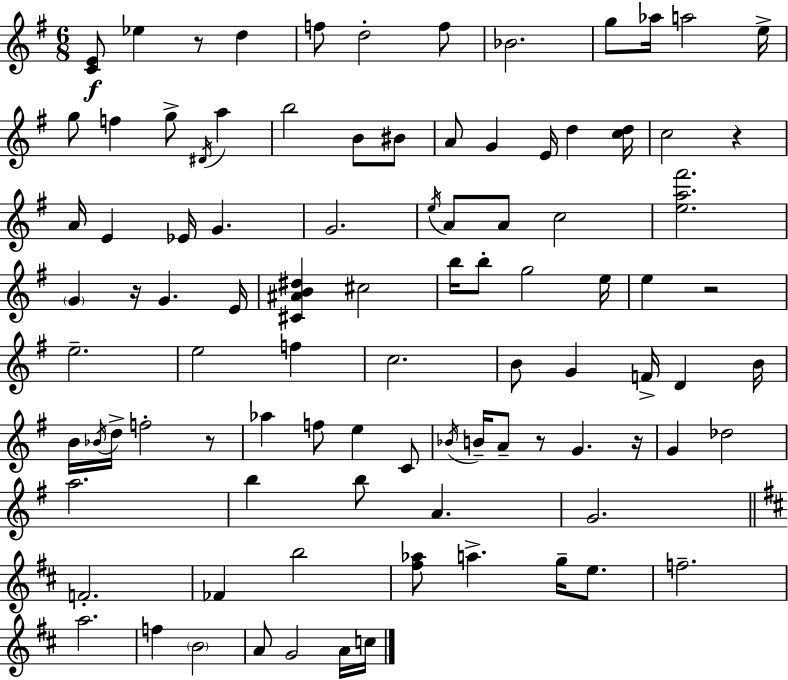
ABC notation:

X:1
T:
M:6/8
L:1/8
K:G
!f![CE] _e2 z d2 | =f .d4 =f | _B6 | g _a/2 =a4 !accent!e/2 |
g =f2 !accent!g {/^D/2} a2 | b4 B ^B | A G2 E/2 d2 [cd]/2 | c4 z2 |
A/2 E2 _E/2 G3 | G6 | {/e/2} A A c4 | [eaf']6 |
G2 z/2 G3 E/2 | [^C^AB^d]2 ^c4 | b/2 .b g4 e/2 | e2 z4 |
!tenuto!e6 | e4 =f2 | c6 | B G2 !accent!=F/2 D2 B/2 |
B/2 {/_B/2} !accent!d/2 .=f4 z | _a2 =f e2 C | {/_B/2} !tenuto!=B/2 !tenuto!A z G3 z/2 | G2 _d4 |
a6 | b2 b A3 | G6 ||
K:D
.=F6 | _F2 b4 | [f_a] !accent!=a3 !tenuto!g/2 e3/2 | !tenuto!=f6 |
a6 | =f2 B4 | A G4 A/2 =c/2 |]